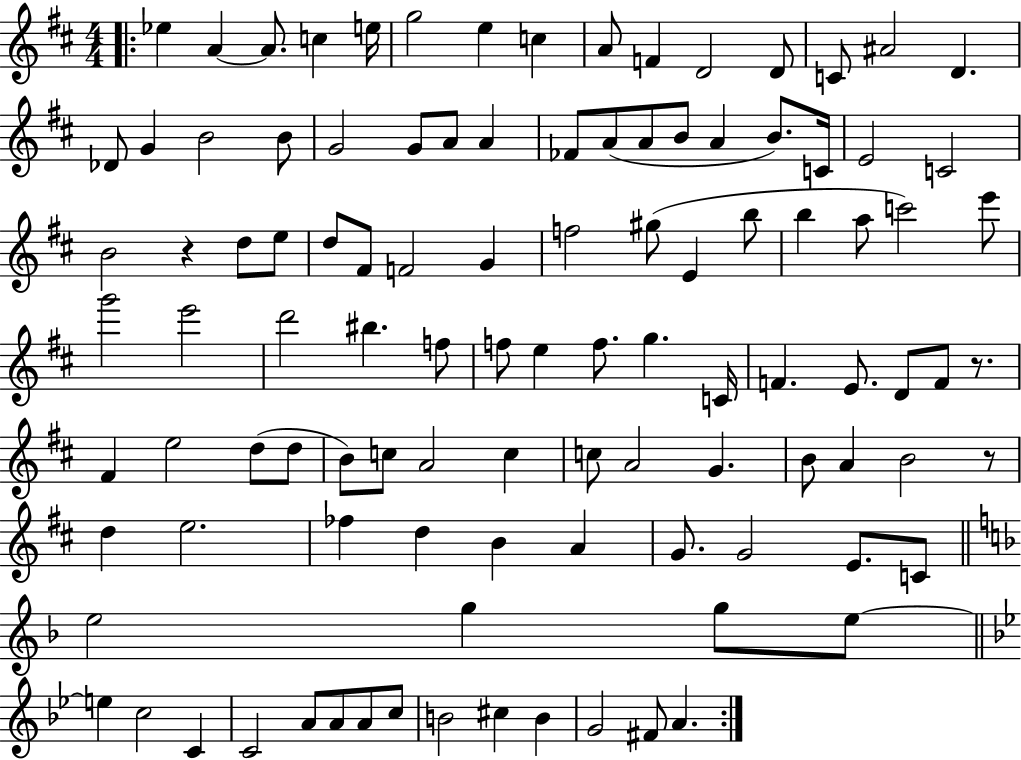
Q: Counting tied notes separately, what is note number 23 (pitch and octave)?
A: A4